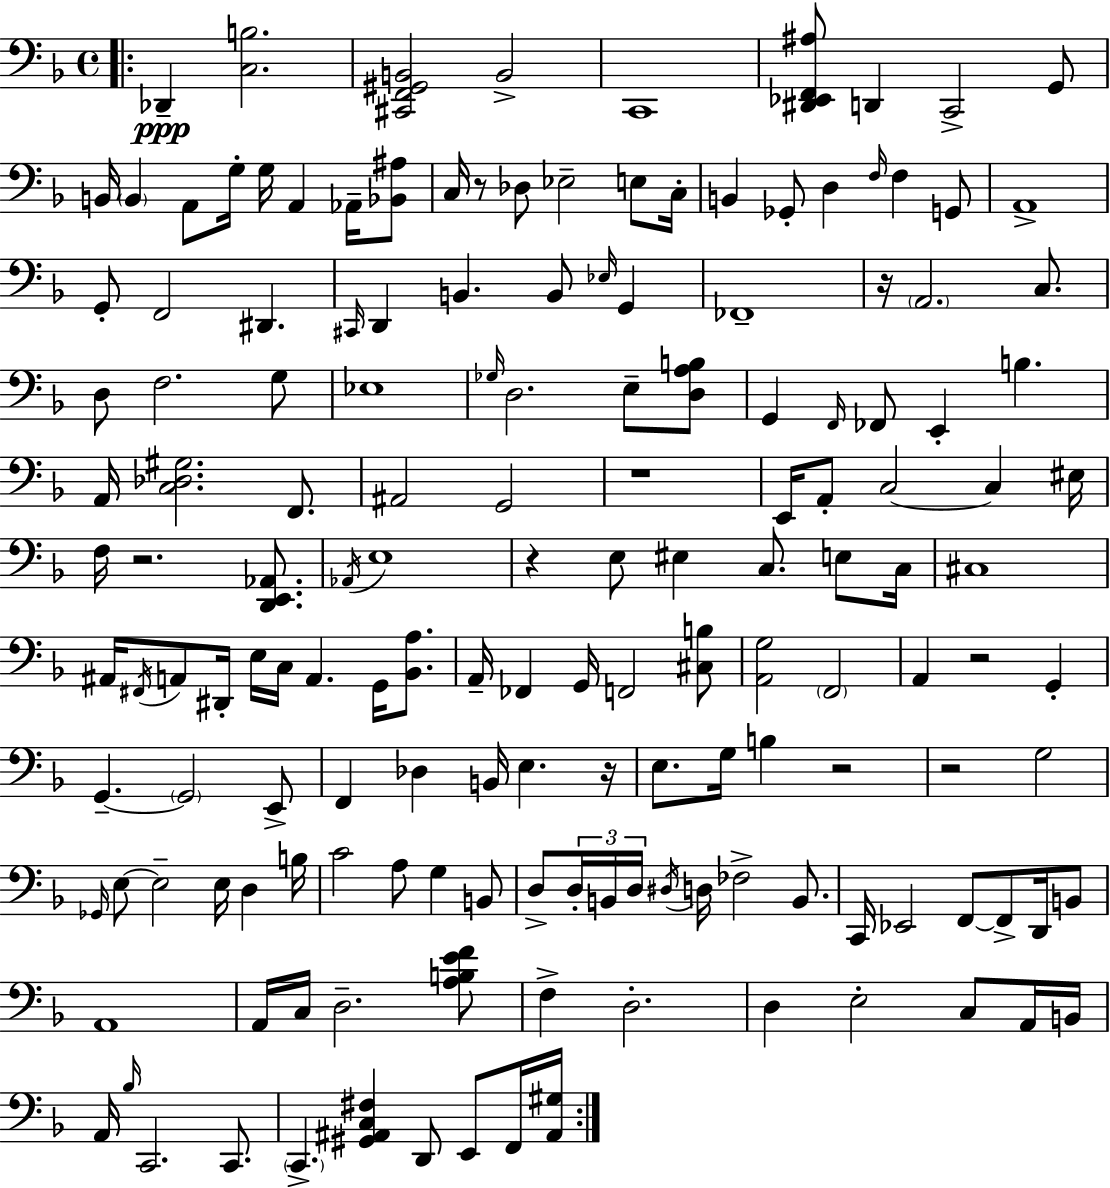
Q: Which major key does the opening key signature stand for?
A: F major